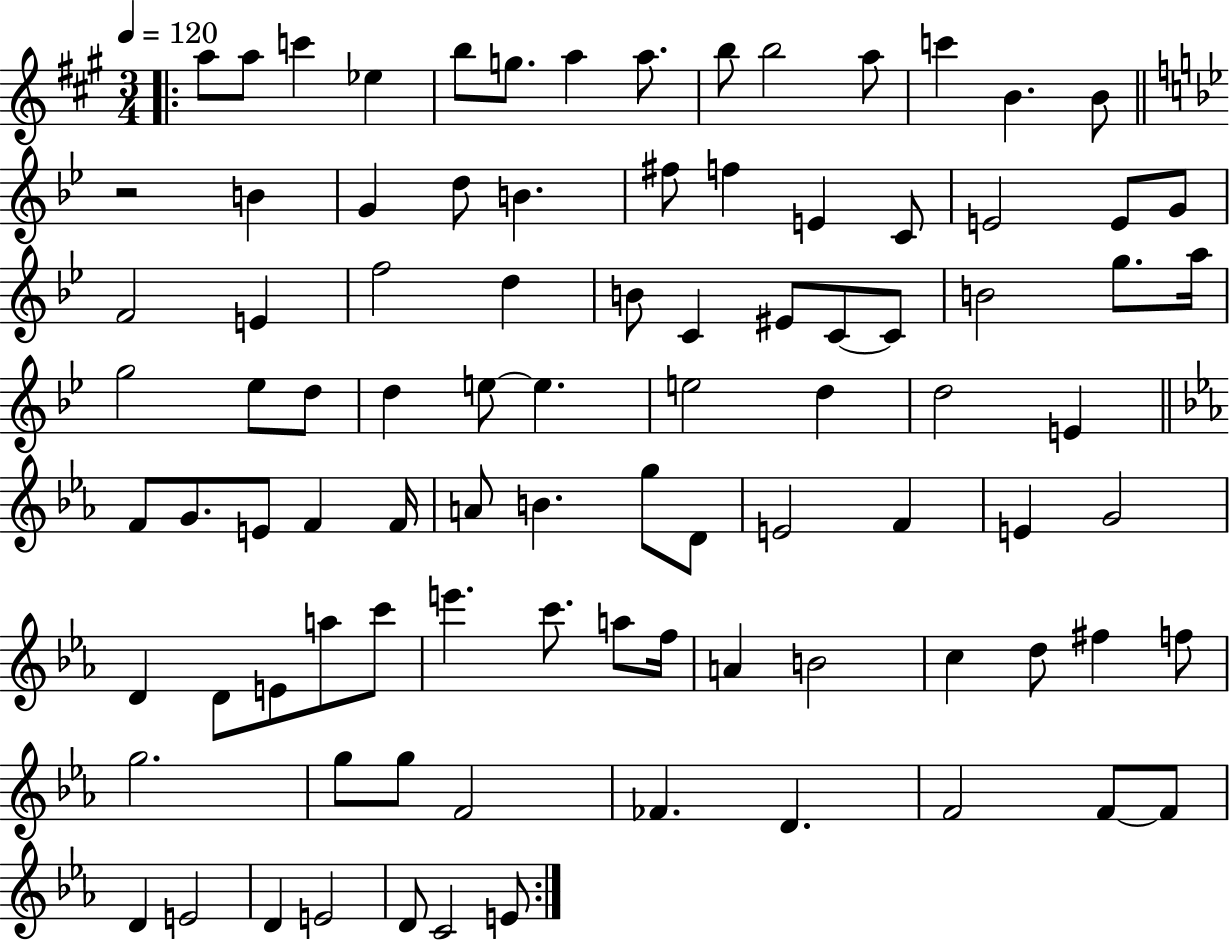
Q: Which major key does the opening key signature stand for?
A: A major